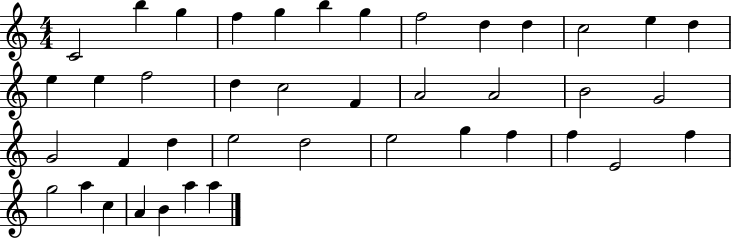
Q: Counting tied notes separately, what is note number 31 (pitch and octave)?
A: F5